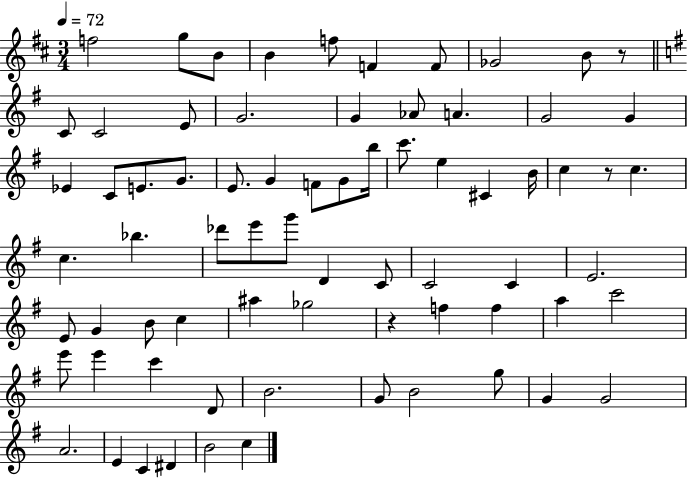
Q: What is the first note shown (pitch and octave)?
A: F5